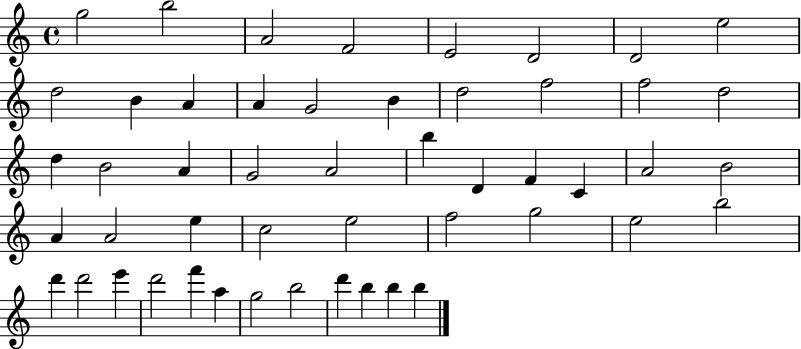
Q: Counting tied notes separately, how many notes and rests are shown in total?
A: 50